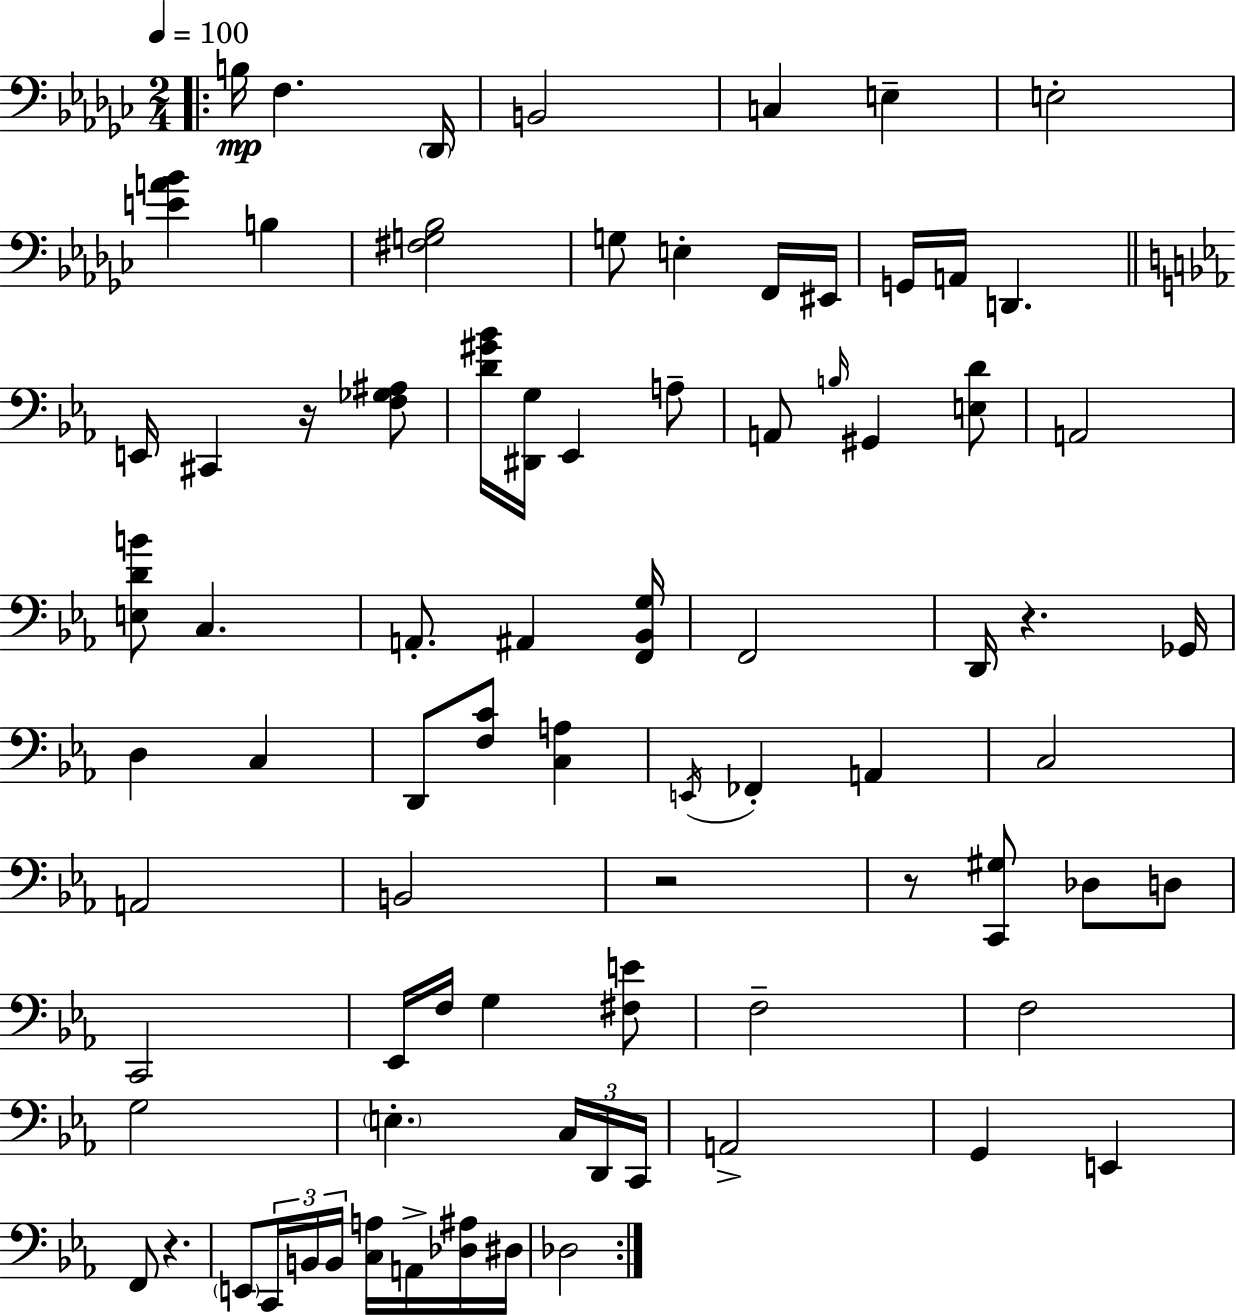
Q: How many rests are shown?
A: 5